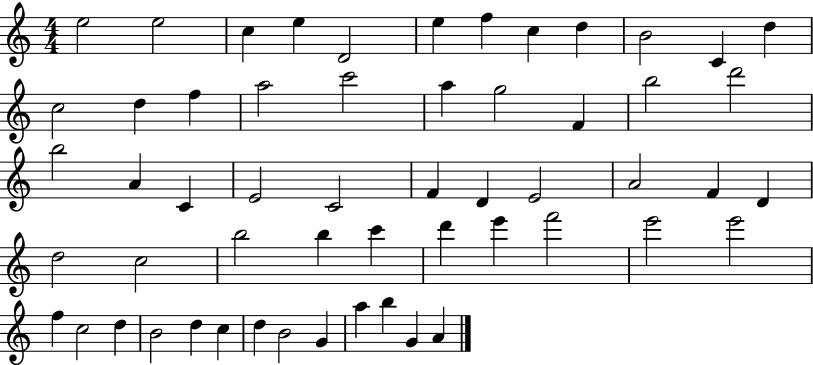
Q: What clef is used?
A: treble